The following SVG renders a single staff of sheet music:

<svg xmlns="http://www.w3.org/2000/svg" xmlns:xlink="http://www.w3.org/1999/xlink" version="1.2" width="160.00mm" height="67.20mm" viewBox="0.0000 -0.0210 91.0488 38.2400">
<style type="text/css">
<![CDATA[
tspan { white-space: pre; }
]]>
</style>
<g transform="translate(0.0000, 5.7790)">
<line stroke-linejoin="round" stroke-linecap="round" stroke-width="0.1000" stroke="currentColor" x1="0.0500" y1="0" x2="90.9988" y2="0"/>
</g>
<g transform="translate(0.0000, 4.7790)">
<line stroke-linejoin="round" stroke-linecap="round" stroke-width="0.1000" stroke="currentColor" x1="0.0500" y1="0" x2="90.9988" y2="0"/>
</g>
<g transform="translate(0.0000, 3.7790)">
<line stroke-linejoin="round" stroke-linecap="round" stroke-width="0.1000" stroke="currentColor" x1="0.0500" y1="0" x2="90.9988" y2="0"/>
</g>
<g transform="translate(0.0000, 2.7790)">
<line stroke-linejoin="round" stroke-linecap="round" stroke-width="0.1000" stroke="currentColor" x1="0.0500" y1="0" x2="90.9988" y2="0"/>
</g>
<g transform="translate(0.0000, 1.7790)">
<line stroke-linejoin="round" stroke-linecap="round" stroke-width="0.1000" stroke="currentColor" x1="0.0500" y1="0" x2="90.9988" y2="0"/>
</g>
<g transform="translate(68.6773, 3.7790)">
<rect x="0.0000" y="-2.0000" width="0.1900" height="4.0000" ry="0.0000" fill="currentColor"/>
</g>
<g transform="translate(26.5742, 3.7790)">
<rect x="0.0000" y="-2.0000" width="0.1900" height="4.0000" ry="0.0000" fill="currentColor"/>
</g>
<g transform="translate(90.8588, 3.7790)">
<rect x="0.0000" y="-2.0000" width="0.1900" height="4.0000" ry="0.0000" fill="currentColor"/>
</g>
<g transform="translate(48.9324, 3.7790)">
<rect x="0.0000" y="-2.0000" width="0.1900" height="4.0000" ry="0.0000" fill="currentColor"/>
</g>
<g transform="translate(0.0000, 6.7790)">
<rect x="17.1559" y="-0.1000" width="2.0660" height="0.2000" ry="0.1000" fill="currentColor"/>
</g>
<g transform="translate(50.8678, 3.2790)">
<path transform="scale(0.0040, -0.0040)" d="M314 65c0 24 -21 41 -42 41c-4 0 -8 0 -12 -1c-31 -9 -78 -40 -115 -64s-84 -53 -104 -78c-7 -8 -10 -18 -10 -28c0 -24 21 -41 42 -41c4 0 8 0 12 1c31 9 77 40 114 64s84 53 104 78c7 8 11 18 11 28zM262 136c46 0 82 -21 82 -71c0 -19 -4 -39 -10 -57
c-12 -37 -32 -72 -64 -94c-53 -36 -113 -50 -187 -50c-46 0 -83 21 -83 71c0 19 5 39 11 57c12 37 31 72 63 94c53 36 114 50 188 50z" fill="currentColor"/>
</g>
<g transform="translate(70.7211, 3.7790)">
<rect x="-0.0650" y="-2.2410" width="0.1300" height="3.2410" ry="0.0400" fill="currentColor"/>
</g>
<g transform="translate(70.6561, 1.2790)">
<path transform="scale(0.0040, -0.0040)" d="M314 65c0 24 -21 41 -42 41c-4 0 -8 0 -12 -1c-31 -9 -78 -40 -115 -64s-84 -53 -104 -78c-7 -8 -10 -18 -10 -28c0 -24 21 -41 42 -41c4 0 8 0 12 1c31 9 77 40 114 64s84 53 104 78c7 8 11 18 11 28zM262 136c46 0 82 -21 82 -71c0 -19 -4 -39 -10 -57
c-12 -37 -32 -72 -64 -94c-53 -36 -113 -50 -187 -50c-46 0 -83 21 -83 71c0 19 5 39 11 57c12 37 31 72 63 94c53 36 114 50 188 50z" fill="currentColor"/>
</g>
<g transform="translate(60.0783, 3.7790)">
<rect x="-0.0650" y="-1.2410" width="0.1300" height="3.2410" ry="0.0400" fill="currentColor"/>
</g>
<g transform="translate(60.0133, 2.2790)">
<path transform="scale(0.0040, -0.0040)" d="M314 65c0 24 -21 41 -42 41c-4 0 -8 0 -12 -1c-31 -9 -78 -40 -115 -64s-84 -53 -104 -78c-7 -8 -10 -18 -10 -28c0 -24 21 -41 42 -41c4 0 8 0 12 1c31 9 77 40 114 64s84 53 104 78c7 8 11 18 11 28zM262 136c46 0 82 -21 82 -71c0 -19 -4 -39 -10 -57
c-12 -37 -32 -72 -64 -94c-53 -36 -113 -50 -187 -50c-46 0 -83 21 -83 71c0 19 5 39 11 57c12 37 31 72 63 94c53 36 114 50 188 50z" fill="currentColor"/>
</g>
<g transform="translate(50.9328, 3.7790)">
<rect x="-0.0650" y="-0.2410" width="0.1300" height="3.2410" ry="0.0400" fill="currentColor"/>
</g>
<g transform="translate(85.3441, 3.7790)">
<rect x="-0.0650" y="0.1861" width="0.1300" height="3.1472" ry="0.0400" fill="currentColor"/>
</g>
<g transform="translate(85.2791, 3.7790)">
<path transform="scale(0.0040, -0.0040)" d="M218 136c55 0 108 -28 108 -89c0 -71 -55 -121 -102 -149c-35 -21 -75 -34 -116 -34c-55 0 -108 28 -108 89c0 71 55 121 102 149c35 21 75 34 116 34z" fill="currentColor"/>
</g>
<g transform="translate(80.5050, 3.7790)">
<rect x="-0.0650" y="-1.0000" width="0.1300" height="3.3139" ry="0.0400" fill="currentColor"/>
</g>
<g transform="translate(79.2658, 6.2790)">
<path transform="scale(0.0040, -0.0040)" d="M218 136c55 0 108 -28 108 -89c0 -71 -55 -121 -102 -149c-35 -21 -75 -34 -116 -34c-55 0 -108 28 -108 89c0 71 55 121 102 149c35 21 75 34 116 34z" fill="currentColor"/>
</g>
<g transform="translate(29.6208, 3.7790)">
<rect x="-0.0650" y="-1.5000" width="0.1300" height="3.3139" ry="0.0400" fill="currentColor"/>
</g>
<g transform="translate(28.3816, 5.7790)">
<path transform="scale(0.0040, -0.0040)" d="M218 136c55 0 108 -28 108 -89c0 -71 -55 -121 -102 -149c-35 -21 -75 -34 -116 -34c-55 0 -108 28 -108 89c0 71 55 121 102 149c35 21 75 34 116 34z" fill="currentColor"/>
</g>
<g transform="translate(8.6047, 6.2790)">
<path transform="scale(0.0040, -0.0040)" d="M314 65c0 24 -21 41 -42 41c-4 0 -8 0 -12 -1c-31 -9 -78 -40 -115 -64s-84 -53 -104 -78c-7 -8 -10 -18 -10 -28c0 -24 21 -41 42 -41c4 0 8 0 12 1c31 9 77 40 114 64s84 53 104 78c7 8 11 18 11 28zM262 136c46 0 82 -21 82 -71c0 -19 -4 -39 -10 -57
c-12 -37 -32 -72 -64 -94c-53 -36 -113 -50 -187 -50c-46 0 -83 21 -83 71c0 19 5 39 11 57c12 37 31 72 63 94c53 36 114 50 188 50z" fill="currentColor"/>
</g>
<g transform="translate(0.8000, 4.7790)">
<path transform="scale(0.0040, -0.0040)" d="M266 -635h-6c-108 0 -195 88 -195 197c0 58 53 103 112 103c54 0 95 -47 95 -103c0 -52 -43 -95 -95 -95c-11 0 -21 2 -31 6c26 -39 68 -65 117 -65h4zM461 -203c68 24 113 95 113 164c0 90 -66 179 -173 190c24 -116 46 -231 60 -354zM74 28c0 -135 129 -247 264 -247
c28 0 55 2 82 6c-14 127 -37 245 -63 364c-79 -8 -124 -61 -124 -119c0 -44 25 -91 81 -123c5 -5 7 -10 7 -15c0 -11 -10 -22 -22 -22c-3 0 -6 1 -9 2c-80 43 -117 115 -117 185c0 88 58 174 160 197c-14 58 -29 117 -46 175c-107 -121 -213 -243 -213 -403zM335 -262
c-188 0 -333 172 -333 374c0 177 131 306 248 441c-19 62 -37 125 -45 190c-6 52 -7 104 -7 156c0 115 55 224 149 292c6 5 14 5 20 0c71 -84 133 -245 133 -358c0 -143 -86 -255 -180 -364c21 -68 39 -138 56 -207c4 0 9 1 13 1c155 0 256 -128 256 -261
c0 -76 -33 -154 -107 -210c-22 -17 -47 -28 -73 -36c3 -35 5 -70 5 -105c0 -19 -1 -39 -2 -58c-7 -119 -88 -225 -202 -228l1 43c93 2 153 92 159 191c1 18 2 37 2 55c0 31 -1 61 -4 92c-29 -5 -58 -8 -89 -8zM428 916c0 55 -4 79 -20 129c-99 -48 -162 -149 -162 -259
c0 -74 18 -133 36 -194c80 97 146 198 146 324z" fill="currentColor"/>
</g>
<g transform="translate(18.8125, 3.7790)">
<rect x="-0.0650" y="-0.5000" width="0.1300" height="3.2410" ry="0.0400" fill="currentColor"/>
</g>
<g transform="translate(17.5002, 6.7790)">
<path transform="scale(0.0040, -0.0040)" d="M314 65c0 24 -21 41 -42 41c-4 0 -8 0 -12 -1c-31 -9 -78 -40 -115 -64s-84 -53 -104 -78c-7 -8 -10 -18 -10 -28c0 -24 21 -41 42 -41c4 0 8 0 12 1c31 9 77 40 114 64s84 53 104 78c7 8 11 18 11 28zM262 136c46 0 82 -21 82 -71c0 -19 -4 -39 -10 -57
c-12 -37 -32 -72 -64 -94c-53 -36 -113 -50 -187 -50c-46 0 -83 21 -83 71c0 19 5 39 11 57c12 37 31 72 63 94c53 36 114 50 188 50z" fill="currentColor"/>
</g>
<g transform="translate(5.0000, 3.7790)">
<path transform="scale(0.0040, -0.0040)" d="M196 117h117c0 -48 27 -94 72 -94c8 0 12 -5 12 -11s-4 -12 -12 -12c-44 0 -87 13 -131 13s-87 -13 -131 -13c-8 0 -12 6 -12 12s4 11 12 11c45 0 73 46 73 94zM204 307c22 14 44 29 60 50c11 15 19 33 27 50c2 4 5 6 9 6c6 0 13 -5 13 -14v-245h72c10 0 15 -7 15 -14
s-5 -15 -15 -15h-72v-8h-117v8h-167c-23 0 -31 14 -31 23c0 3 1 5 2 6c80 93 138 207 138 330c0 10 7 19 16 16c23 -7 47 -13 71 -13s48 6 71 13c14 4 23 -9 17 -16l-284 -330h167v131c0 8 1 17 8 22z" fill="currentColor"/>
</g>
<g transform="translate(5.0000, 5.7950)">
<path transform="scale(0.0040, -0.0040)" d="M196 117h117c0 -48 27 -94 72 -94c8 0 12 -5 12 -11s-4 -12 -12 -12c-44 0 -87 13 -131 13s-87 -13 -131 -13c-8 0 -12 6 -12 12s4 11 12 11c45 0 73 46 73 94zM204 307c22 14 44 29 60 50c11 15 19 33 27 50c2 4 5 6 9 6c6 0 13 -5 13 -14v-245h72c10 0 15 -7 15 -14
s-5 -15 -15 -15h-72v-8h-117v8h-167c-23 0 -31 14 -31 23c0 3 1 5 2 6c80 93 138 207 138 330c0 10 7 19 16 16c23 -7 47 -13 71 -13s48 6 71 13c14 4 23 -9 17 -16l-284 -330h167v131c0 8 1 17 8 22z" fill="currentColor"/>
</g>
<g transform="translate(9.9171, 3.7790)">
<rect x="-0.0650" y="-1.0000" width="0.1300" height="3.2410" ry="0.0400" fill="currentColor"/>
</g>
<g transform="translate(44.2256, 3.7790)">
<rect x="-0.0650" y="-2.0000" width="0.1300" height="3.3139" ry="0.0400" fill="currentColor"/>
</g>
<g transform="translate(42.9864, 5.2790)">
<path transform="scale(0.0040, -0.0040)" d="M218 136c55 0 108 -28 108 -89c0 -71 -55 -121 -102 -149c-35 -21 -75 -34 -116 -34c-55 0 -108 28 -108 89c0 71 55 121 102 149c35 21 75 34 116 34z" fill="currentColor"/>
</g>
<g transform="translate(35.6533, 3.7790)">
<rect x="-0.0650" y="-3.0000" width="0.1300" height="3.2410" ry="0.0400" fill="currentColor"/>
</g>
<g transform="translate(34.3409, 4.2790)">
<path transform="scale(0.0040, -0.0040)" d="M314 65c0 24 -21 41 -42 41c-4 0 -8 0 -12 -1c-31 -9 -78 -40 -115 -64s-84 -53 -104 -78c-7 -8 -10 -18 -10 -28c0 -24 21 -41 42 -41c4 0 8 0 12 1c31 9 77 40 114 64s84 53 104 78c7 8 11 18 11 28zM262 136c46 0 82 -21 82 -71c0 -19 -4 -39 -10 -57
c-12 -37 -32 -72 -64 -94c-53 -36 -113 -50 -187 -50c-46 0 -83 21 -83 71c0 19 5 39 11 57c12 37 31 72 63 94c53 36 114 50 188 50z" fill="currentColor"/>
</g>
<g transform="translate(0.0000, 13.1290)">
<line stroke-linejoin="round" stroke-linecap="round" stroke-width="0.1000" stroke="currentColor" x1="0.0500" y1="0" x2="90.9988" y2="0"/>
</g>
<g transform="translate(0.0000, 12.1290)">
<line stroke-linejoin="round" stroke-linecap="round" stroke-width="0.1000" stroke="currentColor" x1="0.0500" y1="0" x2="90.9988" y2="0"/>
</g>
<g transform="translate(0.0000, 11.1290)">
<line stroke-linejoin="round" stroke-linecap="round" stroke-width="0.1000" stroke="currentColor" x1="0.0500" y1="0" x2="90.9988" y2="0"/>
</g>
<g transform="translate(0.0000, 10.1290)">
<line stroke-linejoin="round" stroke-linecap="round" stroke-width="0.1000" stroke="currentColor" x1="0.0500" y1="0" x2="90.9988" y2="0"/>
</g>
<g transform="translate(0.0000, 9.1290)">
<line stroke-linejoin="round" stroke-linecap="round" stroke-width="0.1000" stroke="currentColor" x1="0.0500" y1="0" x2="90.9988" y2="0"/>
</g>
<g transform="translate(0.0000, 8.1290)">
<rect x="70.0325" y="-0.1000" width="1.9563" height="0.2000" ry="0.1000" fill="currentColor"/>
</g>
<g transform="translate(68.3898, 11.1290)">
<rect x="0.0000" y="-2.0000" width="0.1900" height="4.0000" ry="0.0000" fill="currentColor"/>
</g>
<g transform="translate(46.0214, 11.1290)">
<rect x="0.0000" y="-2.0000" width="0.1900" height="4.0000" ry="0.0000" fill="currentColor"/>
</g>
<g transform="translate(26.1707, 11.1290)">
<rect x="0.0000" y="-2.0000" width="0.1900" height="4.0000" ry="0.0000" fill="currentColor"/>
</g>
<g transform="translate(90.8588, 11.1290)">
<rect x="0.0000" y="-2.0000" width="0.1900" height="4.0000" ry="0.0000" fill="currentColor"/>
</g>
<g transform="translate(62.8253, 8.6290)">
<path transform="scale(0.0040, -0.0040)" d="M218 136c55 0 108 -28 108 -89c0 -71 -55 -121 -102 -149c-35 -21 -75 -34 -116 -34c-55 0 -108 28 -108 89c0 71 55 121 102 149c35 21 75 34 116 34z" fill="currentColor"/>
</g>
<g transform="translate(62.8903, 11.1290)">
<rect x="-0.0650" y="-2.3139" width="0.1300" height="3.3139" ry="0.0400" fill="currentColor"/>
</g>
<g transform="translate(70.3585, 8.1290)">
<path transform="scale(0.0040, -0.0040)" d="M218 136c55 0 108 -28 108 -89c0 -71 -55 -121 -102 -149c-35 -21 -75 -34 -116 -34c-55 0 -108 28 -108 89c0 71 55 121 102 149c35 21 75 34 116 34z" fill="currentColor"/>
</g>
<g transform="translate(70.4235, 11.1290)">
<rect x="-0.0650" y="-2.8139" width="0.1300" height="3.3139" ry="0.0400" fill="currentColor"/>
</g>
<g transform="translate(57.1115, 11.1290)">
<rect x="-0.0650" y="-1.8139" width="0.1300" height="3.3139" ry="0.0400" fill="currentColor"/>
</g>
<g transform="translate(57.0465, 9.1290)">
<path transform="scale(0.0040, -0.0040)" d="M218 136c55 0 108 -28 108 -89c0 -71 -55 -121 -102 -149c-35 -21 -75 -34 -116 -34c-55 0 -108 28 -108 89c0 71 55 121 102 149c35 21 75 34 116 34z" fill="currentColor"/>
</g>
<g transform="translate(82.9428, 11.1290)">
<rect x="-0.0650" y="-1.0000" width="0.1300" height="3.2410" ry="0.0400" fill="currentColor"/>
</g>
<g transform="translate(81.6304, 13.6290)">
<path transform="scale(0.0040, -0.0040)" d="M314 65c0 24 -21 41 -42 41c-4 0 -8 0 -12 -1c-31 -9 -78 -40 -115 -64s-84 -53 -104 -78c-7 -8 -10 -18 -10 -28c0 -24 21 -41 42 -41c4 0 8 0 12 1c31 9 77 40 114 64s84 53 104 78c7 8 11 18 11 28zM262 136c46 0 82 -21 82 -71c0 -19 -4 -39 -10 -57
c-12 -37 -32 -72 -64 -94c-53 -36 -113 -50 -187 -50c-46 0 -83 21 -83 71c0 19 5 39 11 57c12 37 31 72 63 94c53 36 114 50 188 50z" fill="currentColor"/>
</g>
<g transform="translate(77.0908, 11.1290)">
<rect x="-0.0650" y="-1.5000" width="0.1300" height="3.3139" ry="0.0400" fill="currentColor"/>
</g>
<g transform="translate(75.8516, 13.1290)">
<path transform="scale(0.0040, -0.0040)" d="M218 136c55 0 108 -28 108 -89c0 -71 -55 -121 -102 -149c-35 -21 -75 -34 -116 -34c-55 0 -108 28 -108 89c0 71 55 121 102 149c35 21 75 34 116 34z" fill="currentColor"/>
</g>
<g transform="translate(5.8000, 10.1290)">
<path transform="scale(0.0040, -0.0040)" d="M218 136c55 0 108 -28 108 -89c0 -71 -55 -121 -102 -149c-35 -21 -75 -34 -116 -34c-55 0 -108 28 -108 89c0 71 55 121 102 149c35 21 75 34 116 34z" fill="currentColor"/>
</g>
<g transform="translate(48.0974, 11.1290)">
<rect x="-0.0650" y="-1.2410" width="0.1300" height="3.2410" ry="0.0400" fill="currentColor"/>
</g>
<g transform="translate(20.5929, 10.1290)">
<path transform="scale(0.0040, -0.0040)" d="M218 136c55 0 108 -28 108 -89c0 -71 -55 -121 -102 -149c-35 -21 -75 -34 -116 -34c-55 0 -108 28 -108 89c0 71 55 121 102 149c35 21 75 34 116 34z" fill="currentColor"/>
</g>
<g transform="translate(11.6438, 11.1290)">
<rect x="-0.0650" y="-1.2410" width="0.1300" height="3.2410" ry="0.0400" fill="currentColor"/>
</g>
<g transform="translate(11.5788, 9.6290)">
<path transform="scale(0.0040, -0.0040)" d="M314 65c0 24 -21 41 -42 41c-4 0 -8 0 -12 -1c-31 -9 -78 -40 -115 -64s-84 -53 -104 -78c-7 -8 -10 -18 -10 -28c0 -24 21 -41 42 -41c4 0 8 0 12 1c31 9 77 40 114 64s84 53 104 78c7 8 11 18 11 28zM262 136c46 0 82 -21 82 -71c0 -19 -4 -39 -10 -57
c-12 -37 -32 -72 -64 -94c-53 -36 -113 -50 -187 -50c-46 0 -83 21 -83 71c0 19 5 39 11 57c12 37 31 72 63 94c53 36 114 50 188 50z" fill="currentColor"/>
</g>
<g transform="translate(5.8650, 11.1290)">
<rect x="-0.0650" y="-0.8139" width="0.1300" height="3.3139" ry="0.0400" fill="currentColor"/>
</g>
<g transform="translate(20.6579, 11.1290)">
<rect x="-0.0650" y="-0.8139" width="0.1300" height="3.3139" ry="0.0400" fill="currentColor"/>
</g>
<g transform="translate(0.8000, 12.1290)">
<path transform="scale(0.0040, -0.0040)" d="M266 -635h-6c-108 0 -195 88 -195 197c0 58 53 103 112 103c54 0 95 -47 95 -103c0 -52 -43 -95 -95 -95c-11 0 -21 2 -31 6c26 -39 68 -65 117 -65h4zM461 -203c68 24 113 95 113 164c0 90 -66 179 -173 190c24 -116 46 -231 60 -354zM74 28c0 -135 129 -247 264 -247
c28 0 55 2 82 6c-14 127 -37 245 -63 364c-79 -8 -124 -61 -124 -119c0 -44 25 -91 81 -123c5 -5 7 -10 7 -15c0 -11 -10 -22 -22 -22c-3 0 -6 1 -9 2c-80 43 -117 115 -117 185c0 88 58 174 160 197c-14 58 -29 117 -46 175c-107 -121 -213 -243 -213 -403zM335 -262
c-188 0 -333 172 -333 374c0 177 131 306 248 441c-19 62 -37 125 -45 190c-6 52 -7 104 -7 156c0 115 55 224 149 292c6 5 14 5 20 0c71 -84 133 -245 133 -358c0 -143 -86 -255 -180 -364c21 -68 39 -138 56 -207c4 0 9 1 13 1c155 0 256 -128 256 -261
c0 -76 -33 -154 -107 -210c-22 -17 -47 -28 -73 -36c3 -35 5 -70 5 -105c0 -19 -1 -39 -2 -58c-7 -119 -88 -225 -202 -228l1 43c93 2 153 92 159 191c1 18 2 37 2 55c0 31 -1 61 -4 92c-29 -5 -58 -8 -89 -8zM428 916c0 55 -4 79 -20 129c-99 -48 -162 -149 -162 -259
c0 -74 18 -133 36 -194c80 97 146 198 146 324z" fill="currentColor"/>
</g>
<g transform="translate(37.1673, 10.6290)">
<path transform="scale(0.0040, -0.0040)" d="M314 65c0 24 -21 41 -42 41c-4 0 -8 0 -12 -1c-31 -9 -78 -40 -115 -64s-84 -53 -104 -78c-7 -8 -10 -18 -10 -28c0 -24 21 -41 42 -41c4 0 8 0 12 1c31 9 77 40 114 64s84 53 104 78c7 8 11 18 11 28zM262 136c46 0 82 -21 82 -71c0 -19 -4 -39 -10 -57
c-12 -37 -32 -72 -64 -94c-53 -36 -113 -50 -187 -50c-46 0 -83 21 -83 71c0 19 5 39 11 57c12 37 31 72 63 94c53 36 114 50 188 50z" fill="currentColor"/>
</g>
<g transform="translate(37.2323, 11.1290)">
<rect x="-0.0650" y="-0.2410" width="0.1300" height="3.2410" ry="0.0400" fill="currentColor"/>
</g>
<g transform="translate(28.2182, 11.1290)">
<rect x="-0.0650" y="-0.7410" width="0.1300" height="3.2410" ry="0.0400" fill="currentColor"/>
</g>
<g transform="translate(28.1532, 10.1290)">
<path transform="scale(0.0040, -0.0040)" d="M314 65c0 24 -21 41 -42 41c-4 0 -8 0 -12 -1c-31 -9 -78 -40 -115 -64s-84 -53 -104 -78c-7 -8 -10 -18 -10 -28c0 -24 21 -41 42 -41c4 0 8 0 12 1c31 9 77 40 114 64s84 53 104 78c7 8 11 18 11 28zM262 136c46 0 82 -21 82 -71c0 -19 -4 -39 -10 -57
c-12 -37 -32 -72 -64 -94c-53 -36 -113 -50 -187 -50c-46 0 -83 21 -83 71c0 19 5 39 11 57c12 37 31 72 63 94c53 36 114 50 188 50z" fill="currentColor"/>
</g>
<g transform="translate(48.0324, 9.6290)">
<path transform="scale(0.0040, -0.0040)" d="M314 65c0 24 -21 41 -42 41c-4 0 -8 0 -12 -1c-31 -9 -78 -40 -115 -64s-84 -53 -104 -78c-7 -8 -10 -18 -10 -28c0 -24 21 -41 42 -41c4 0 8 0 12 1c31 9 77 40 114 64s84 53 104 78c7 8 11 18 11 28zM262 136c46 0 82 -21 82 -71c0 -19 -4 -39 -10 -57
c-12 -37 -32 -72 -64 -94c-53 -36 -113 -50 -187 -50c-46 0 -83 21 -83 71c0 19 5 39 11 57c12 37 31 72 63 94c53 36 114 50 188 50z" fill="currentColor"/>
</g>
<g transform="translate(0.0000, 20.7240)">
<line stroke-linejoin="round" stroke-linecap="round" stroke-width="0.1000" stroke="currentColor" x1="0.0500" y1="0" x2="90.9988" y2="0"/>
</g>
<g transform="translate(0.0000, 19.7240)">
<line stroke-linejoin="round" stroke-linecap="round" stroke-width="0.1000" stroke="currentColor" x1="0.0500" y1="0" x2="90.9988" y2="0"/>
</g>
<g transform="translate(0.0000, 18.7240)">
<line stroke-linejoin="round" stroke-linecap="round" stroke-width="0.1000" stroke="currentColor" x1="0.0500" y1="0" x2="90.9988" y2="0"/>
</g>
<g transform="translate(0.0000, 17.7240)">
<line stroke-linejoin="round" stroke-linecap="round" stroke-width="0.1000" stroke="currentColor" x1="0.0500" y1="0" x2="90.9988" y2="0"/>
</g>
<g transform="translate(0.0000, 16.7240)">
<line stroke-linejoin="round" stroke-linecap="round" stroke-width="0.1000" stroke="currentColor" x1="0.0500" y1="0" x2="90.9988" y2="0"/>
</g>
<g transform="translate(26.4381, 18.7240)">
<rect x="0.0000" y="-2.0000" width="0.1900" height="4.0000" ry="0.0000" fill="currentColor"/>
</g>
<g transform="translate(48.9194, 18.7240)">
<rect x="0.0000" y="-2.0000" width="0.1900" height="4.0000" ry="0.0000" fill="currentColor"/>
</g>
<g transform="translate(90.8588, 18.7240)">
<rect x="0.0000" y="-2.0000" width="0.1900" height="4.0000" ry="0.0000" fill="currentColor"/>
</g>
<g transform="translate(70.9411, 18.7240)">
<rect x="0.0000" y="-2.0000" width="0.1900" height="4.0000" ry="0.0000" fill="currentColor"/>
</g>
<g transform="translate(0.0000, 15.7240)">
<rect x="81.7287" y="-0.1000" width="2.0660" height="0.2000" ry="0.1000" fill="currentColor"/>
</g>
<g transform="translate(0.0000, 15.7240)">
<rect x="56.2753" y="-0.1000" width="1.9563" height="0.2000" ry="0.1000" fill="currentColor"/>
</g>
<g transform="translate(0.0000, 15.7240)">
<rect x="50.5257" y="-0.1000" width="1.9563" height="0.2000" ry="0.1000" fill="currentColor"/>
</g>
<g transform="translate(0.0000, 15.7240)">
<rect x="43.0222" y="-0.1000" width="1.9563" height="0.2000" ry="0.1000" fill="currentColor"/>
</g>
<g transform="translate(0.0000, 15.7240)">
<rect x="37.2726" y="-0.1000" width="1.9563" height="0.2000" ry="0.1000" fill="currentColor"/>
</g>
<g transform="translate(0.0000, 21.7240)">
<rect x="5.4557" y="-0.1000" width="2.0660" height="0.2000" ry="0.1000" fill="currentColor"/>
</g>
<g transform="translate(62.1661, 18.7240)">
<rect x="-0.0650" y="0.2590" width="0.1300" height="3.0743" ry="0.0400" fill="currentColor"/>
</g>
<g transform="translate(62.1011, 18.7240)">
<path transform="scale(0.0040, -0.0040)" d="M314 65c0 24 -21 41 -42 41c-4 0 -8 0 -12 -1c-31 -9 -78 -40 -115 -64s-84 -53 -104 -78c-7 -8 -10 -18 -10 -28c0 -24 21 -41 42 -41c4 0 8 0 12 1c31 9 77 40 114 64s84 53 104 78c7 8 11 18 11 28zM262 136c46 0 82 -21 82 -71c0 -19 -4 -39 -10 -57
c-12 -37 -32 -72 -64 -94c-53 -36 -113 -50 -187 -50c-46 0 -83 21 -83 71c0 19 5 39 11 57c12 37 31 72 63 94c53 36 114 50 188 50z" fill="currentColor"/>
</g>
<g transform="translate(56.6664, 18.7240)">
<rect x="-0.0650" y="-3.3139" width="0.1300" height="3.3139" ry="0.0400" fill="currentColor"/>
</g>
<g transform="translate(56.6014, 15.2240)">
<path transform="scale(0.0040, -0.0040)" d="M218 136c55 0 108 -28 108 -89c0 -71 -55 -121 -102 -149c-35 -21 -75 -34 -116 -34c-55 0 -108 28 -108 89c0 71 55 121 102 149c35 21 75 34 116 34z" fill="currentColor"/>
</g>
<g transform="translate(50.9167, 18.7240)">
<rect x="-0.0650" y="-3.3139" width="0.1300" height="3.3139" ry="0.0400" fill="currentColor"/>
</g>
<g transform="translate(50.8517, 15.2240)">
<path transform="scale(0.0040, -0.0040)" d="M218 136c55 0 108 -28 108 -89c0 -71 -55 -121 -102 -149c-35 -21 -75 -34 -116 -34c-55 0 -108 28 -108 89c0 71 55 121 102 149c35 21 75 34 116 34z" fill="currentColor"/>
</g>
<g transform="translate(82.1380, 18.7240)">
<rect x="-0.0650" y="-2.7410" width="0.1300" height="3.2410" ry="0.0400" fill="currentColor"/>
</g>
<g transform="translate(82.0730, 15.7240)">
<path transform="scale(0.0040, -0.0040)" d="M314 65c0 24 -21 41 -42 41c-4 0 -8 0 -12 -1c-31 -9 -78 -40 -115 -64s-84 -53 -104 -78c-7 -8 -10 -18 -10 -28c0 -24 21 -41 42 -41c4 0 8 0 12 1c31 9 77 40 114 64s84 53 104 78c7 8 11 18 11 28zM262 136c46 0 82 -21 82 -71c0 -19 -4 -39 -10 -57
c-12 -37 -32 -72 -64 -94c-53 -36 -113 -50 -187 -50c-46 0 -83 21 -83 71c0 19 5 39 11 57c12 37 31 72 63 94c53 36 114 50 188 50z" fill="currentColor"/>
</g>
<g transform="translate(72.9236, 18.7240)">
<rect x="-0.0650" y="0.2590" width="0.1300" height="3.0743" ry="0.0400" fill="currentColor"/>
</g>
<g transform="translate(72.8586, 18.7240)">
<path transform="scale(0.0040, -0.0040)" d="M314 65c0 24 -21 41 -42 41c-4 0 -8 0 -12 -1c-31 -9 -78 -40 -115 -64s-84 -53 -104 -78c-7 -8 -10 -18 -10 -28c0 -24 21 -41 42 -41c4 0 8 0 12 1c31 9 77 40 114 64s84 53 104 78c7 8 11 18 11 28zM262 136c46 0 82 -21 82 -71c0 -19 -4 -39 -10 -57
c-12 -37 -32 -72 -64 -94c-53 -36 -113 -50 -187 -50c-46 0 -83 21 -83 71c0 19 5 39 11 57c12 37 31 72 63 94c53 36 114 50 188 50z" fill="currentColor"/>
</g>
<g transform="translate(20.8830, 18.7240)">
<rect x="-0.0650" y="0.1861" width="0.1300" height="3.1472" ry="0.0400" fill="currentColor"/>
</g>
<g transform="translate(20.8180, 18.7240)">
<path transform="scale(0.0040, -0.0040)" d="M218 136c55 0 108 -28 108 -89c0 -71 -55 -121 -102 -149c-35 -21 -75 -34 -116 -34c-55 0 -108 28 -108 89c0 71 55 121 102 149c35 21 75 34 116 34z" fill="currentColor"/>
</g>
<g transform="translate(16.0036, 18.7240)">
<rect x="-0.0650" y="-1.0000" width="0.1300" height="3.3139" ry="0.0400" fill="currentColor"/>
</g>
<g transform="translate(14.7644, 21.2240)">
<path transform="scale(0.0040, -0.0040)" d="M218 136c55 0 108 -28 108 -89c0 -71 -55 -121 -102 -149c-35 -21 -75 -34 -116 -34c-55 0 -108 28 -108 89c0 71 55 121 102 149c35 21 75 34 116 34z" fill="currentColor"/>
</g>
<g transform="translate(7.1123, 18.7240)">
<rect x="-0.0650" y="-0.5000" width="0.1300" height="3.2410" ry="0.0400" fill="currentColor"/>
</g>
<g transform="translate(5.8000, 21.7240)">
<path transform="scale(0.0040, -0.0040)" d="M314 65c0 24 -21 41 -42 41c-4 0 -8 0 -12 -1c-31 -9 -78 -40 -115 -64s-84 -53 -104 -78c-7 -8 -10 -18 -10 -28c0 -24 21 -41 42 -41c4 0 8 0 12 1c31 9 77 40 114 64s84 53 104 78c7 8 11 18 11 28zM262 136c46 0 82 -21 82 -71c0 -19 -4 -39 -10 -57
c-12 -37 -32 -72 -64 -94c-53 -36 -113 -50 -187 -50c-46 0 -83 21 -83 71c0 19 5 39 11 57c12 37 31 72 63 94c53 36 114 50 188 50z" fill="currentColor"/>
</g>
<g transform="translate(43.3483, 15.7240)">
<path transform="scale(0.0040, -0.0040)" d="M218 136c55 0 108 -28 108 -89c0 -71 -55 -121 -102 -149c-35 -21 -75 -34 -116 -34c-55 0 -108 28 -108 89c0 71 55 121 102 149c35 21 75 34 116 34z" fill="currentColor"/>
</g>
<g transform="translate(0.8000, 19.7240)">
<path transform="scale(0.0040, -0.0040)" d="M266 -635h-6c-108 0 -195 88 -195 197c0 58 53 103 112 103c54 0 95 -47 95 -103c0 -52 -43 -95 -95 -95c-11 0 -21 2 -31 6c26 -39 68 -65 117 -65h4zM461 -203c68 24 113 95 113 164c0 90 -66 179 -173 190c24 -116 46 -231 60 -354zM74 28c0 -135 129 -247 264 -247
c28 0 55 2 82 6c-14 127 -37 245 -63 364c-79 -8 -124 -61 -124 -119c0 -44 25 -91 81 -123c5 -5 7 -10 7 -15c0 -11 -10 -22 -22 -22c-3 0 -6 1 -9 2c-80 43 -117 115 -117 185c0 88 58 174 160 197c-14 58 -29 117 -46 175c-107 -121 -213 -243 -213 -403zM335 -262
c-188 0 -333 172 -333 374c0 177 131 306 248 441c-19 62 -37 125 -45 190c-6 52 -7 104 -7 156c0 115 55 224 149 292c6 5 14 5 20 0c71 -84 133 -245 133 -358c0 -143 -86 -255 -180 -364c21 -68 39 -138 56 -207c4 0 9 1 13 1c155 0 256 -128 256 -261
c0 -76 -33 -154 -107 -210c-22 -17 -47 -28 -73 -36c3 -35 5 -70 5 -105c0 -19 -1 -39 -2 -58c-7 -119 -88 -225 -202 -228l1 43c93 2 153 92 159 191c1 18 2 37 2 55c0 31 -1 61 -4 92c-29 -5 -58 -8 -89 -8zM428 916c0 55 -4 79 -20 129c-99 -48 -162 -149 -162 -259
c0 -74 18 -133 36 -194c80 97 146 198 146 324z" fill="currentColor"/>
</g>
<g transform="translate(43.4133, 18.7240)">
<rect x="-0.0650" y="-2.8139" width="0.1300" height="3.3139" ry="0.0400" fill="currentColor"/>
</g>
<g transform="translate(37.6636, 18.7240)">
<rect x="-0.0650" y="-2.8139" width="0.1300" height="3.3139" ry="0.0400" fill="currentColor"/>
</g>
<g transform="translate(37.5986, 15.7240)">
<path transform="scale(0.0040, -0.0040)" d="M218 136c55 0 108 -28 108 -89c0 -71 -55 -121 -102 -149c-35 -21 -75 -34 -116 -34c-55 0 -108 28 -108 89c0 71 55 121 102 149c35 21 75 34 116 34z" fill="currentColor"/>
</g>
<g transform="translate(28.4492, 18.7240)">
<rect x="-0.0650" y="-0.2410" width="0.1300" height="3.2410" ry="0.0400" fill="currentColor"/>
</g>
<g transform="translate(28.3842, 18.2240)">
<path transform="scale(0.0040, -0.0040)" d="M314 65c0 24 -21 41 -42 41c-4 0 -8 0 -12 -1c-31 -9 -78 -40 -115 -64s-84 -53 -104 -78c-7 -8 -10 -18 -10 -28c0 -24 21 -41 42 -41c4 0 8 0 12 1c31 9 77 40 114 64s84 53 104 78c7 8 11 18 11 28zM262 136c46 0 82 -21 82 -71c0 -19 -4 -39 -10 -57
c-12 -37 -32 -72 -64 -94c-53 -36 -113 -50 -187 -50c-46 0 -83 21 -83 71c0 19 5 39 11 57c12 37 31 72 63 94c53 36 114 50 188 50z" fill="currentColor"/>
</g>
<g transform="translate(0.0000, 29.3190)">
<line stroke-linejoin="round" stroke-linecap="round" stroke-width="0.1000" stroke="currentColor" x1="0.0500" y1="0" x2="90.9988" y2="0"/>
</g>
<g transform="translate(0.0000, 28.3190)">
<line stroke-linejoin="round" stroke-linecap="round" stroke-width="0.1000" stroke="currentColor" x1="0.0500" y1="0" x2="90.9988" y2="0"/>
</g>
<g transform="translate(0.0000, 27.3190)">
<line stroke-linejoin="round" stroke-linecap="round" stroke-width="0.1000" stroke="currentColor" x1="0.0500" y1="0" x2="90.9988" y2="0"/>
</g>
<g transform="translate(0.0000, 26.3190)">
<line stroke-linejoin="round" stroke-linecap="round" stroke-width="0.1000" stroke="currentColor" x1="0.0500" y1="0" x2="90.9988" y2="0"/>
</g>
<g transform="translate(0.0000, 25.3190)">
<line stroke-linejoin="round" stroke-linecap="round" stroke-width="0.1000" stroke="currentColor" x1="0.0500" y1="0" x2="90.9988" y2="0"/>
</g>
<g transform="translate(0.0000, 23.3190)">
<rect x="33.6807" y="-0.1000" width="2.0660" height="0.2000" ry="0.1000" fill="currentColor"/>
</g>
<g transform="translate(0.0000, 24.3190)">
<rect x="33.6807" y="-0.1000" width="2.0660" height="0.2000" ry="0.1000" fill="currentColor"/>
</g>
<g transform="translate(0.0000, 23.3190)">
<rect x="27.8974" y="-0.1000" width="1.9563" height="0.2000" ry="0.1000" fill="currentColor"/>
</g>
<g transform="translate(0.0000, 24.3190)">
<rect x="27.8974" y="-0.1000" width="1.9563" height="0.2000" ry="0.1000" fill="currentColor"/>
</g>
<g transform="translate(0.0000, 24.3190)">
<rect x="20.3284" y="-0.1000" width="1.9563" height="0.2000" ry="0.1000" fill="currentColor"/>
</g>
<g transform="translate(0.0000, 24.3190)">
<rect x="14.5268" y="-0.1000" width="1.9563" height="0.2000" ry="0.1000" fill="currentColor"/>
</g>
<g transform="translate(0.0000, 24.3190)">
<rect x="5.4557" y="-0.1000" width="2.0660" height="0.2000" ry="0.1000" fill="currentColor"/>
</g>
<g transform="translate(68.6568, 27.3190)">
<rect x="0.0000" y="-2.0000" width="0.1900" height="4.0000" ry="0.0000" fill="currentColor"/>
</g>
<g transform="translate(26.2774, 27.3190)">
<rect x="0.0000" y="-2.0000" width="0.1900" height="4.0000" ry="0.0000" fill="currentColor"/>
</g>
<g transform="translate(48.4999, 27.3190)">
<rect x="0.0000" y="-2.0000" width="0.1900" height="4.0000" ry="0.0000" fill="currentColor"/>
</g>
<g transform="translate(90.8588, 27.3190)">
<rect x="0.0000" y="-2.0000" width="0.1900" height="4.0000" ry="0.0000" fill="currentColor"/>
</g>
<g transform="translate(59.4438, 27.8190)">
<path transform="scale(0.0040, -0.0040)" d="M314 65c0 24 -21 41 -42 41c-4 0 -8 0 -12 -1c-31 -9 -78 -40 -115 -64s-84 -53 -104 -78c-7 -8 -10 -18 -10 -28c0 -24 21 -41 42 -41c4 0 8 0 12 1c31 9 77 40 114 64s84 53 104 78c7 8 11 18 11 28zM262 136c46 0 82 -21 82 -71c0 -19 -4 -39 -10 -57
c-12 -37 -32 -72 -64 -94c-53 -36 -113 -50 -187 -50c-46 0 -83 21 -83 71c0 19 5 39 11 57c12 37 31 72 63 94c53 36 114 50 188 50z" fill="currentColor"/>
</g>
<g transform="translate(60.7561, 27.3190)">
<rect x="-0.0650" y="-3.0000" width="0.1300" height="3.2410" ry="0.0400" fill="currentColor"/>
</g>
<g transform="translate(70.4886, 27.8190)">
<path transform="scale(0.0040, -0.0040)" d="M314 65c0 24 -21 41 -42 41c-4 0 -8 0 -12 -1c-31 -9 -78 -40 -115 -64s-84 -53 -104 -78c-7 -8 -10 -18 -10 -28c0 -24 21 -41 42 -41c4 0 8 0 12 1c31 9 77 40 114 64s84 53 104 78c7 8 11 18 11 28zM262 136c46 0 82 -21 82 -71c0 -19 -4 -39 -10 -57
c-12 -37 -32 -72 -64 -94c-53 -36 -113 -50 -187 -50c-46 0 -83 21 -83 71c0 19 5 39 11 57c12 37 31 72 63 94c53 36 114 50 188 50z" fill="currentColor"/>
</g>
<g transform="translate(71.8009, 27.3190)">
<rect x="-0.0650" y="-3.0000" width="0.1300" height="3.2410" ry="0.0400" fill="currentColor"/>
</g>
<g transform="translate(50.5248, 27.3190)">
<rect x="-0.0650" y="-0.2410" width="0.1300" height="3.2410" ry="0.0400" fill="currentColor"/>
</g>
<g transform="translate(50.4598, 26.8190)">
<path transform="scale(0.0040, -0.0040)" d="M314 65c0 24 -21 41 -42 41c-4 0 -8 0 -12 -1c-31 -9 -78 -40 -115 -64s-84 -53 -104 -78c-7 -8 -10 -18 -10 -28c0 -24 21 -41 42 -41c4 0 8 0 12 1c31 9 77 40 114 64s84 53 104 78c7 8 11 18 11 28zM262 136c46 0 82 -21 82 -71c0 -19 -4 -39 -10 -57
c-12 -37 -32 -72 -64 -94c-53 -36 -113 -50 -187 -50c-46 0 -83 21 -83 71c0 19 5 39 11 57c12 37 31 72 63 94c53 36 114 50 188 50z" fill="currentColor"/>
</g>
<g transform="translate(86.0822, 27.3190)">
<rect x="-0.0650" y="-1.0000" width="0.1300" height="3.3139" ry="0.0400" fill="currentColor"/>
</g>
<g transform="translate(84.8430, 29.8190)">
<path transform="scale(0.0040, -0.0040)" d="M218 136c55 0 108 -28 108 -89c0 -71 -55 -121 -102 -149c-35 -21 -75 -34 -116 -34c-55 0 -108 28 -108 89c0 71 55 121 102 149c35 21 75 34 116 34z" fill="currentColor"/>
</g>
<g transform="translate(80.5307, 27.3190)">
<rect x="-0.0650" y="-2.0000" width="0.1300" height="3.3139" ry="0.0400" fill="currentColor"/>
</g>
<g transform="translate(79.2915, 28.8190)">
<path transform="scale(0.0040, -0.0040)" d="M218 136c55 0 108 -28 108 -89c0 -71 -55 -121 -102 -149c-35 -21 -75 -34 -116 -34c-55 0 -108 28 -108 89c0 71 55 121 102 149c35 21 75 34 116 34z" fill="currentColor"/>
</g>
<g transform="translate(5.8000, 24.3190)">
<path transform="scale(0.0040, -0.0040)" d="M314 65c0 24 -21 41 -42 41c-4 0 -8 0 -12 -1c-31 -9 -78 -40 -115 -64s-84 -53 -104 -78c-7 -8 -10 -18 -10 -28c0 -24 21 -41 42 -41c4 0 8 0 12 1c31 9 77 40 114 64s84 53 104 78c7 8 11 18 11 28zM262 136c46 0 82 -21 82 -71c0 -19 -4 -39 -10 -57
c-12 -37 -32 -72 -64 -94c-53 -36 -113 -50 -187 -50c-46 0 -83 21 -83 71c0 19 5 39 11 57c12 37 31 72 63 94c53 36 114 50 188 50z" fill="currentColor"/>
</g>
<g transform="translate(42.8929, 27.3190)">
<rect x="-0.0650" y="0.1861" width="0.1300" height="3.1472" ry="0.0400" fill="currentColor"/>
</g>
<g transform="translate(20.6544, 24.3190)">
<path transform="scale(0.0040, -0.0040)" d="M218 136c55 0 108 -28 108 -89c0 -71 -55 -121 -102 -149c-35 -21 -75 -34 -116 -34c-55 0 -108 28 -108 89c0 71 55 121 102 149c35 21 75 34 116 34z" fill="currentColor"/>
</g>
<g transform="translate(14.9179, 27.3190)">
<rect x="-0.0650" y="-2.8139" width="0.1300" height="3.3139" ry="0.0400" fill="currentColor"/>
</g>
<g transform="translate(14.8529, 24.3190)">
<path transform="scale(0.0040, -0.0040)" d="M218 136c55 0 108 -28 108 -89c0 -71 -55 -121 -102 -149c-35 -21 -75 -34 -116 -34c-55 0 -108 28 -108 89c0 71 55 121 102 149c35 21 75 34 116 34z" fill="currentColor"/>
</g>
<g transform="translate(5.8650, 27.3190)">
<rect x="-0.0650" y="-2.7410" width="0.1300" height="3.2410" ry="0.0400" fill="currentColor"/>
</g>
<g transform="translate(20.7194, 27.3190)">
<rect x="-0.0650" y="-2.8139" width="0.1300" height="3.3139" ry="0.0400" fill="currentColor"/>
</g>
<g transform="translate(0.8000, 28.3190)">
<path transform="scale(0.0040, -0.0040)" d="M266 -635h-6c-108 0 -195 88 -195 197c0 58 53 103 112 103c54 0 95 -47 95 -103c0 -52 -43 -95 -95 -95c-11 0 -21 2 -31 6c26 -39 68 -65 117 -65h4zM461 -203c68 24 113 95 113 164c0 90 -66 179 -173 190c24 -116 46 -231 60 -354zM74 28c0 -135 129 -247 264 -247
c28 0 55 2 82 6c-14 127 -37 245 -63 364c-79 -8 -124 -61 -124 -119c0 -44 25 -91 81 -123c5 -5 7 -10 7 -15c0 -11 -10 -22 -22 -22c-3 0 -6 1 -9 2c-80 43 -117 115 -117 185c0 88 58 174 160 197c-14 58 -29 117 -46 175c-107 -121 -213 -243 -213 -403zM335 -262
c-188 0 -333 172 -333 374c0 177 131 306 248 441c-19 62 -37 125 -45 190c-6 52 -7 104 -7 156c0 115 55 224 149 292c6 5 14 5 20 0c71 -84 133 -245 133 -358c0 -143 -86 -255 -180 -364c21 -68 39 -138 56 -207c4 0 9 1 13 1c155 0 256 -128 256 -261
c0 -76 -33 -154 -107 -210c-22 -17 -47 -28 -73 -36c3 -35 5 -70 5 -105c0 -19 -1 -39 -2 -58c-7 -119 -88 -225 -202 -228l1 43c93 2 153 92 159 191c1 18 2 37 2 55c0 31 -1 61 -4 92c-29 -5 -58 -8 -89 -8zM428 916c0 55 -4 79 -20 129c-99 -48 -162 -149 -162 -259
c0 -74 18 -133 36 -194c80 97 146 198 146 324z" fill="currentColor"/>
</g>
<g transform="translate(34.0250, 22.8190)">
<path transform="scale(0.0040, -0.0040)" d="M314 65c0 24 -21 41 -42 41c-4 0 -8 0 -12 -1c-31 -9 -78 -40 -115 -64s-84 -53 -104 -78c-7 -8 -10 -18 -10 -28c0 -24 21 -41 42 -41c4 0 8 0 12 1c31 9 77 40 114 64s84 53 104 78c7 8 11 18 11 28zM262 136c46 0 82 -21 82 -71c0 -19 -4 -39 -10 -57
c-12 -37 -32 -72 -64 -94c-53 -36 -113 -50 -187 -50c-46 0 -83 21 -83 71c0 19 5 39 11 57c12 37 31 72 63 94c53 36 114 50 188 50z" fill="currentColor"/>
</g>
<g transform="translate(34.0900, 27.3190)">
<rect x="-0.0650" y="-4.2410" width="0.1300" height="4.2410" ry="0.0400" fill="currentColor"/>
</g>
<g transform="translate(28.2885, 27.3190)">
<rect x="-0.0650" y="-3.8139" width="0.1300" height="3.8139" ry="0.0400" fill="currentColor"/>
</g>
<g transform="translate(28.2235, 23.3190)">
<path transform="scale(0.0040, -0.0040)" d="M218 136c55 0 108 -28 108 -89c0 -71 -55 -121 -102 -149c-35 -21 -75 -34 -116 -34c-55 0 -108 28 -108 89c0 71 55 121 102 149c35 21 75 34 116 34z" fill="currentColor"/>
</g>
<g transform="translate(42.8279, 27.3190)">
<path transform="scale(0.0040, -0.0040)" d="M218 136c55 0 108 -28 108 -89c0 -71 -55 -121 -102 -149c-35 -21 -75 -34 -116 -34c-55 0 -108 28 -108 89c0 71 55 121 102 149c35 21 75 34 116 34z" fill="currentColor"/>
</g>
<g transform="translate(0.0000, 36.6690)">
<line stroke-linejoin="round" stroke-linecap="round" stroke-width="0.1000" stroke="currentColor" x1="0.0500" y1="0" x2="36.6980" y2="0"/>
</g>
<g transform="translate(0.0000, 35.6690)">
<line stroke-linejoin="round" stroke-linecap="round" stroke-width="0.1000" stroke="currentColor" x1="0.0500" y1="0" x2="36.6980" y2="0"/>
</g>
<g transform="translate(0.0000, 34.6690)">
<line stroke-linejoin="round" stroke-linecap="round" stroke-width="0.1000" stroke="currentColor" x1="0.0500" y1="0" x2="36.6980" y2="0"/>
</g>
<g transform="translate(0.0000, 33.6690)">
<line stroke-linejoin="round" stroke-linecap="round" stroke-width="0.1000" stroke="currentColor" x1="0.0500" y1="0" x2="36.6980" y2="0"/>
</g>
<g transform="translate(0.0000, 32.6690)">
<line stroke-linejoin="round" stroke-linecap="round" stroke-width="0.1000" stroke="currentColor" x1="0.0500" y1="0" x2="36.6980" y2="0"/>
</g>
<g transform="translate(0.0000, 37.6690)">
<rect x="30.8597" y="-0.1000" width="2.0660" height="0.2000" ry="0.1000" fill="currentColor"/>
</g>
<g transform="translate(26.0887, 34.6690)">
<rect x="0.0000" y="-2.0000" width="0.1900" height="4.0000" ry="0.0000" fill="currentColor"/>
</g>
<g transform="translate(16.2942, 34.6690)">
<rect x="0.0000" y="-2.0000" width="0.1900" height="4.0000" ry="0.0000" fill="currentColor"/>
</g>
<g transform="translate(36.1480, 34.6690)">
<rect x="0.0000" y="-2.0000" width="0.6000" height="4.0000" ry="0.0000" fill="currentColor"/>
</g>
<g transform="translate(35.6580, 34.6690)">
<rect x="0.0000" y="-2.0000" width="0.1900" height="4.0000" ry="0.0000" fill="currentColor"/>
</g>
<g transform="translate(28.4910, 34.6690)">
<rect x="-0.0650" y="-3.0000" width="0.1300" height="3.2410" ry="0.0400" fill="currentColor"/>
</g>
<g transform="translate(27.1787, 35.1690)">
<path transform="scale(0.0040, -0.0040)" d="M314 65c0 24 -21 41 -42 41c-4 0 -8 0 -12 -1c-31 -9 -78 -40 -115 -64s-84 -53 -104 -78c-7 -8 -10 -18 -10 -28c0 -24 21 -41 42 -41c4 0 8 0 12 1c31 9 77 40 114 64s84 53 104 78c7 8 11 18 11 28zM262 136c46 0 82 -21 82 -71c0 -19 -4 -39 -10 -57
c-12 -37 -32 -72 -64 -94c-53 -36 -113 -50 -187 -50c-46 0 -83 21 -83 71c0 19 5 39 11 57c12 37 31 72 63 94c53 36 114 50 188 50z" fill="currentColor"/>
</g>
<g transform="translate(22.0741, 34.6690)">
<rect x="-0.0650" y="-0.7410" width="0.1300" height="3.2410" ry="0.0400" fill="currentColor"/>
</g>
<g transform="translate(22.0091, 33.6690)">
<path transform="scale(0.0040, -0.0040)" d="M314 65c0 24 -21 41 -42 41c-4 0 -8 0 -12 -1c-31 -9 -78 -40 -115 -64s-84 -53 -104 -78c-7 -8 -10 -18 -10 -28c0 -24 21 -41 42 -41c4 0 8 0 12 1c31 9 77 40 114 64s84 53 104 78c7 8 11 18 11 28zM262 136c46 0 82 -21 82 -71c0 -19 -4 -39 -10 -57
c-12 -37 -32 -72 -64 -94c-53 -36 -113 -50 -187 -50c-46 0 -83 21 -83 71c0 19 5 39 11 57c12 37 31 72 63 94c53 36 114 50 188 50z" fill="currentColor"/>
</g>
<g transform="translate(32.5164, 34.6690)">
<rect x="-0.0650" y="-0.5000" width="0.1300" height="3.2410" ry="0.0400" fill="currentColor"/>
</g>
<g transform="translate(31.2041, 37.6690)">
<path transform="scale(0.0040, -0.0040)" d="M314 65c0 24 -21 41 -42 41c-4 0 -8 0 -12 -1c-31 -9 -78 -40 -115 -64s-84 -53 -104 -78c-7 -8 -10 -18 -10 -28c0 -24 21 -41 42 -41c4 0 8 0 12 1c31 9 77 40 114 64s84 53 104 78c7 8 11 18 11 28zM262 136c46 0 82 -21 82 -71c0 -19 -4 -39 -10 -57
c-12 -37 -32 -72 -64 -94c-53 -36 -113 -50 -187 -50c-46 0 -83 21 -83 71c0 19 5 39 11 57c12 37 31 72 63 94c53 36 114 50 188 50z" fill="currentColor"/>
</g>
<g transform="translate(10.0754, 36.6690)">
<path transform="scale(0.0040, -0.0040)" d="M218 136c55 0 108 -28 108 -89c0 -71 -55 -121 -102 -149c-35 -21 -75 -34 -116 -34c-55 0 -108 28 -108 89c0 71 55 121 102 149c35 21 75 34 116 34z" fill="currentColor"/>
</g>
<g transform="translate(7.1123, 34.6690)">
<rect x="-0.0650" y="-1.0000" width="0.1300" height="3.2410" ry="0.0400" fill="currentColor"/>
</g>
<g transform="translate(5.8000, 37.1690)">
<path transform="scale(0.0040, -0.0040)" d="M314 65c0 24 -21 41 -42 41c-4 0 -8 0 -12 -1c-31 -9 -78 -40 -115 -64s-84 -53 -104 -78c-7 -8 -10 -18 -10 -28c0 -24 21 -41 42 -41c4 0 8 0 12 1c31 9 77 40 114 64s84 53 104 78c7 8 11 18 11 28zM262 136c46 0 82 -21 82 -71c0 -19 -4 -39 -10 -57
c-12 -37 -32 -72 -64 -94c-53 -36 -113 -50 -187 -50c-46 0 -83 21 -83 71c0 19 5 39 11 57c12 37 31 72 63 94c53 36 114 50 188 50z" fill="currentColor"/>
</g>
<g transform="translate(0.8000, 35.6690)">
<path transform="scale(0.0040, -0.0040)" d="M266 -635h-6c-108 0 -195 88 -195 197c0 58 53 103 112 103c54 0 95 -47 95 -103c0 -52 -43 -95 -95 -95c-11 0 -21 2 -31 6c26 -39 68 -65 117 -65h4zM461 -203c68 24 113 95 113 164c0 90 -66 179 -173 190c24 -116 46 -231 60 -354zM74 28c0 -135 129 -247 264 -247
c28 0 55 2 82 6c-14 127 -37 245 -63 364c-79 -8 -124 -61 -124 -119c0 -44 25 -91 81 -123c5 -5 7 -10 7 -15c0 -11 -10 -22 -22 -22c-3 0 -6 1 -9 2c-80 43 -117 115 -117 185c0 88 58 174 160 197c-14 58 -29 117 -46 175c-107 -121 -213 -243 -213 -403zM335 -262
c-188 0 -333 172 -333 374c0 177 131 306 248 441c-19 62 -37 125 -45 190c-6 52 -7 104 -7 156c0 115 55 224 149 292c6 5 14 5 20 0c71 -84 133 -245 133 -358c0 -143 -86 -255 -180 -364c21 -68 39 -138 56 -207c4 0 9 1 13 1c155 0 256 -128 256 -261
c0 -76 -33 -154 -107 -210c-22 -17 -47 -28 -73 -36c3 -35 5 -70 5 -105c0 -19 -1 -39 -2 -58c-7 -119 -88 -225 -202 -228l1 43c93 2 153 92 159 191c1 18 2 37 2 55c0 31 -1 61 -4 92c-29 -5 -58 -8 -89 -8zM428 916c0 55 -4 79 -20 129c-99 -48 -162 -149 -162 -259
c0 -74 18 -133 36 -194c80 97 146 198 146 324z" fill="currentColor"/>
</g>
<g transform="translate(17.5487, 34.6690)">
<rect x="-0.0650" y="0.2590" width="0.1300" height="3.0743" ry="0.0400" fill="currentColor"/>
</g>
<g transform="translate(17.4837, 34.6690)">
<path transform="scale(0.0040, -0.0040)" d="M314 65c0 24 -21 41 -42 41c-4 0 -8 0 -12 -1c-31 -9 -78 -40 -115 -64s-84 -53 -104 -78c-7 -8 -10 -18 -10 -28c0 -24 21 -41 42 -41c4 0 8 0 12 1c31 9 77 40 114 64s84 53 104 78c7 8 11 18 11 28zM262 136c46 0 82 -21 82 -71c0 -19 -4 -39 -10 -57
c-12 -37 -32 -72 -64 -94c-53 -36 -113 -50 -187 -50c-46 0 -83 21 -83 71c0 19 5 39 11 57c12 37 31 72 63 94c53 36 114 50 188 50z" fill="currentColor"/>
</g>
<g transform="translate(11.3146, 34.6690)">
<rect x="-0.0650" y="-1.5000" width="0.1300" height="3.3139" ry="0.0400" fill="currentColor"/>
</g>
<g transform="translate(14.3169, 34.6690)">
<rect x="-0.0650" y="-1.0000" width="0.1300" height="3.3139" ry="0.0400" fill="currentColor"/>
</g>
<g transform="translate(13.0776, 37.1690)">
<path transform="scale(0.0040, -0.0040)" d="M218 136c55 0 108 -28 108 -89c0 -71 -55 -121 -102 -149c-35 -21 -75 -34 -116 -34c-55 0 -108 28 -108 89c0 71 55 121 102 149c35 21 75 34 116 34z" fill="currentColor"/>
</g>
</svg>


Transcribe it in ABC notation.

X:1
T:
M:4/4
L:1/8
K:C
D4 C4 | E2 A4 F2 | c4 e4 | g4 D2 B2 |
d2 e4 d2 | d4 c4 | e4 f2 g2 | a2 E2 D4 |
C4 D2 B2 | c4 a2 a2 | b2 b2 B4 | B4 a4 |
a4 a2 a2 | c'2 d'4 B2 | c4 A4 | A4 F2 D2 |
D4 E2 D2 | B4 d4 | A4 C4 |]